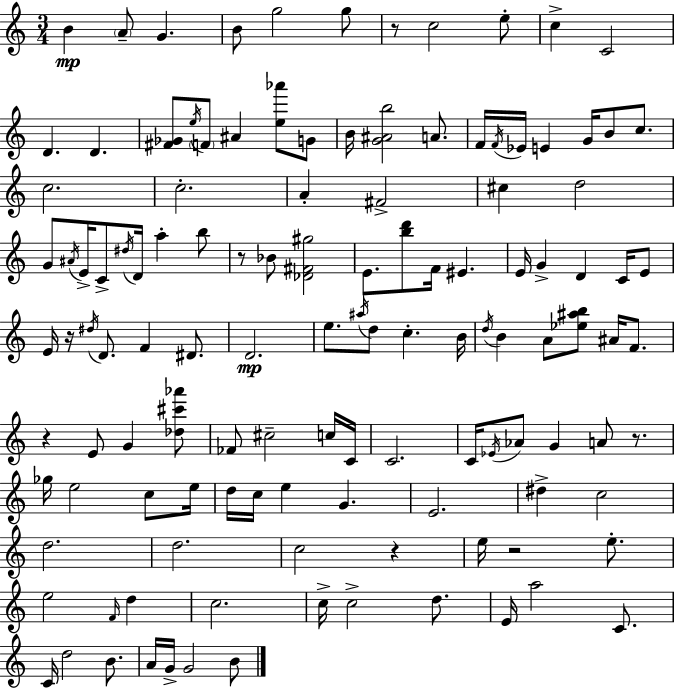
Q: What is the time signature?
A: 3/4